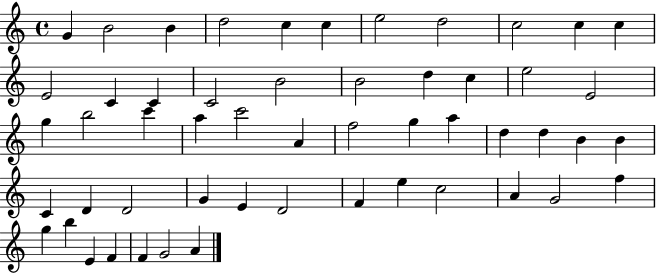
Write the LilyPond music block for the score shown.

{
  \clef treble
  \time 4/4
  \defaultTimeSignature
  \key c \major
  g'4 b'2 b'4 | d''2 c''4 c''4 | e''2 d''2 | c''2 c''4 c''4 | \break e'2 c'4 c'4 | c'2 b'2 | b'2 d''4 c''4 | e''2 e'2 | \break g''4 b''2 c'''4 | a''4 c'''2 a'4 | f''2 g''4 a''4 | d''4 d''4 b'4 b'4 | \break c'4 d'4 d'2 | g'4 e'4 d'2 | f'4 e''4 c''2 | a'4 g'2 f''4 | \break g''4 b''4 e'4 f'4 | f'4 g'2 a'4 | \bar "|."
}